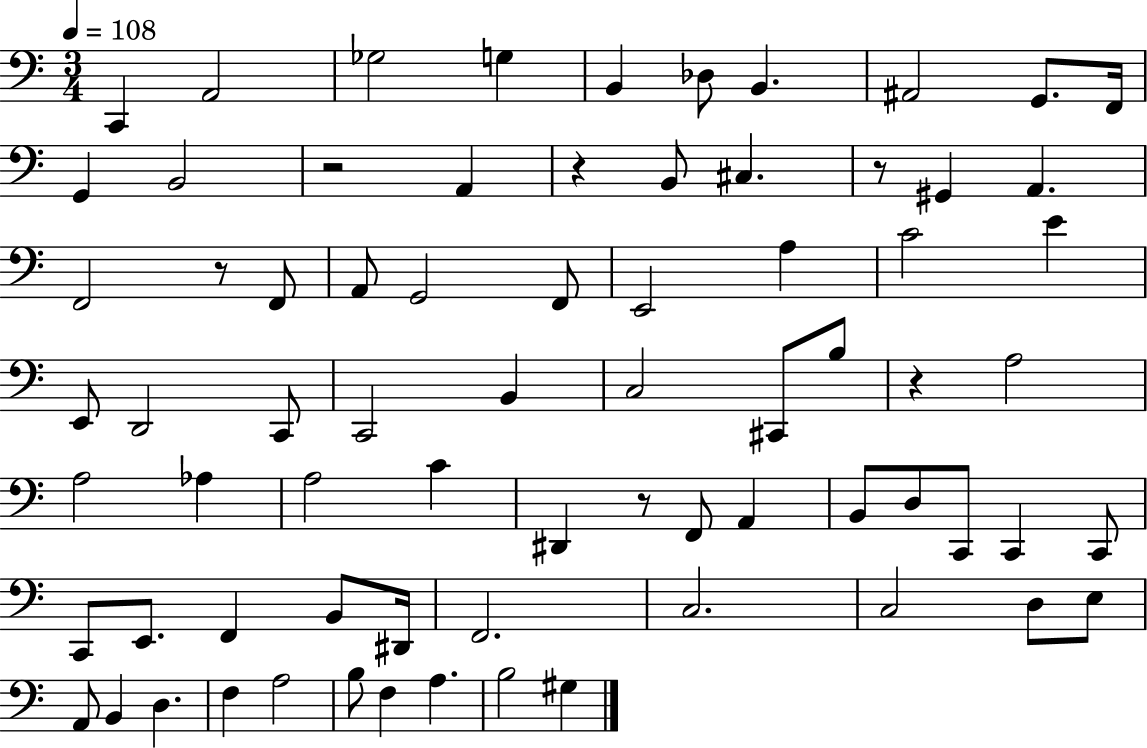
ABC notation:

X:1
T:
M:3/4
L:1/8
Q:1/4=108
K:C clef=bass
C,,2 A,,4 | _G,4 =G,2 | B,,2 _D, B,,3 | ^A,,4 G,,3/2 F,,/2 |
G,,2 B,,4 | z4 A,,2 | z2 B,, ^C,3 | z ^G,,2 A,,3 |
F,,4 z F,, | A,, G,,4 F,, | E,,4 A,2 | C4 E2 |
E,, D,,4 C,, | C,,4 B,,2 | C,4 ^C,, B, | z2 A,4 |
A,4 _A,2 | A,4 C2 | ^D,,2 z F,, A,,2 | B,, D, C,, C,,2 C,, |
C,, E,,3/2 F,,2 B,, ^D,,/2 | F,,6 | C,6 | C,4 D, E, |
A,, B,,2 D,3 | F,2 A,4 | B, F,2 A,3 | B,4 ^G,2 |]